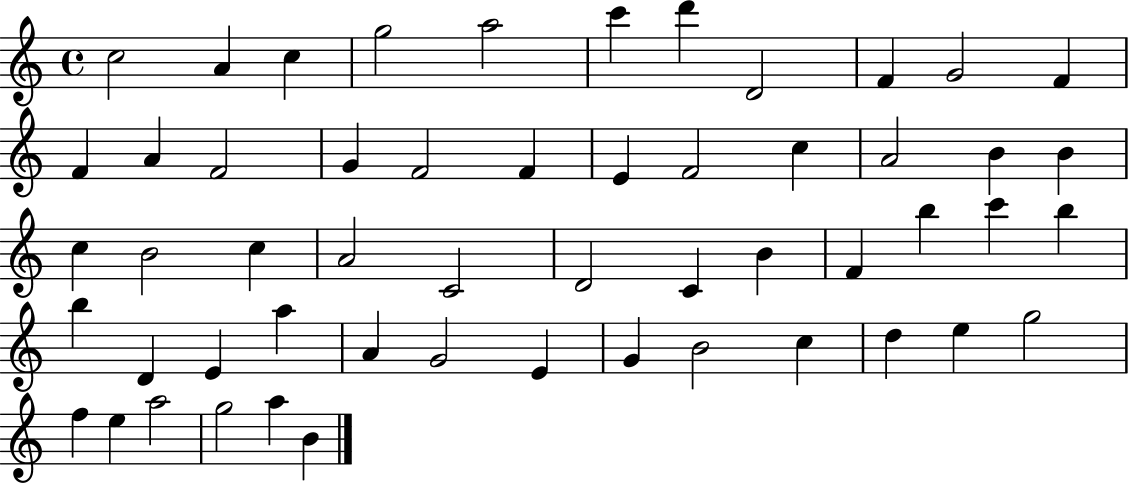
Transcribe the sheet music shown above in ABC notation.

X:1
T:
M:C
L:1/8
K:C
c4 A2 c2 | g4 a4 | c'2 d'2 D4 | F2 G4 F2 |
F2 A2 F4 | G2 F4 F2 | E2 F4 c2 | A4 B2 B2 |
c2 B4 c2 | A4 C4 | D4 C2 B2 | F2 b2 c'2 b2 |
b2 D2 E2 a2 | A2 G4 E2 | G2 B4 c2 | d2 e2 g4 |
f2 e2 a4 | g4 a2 B2 |]